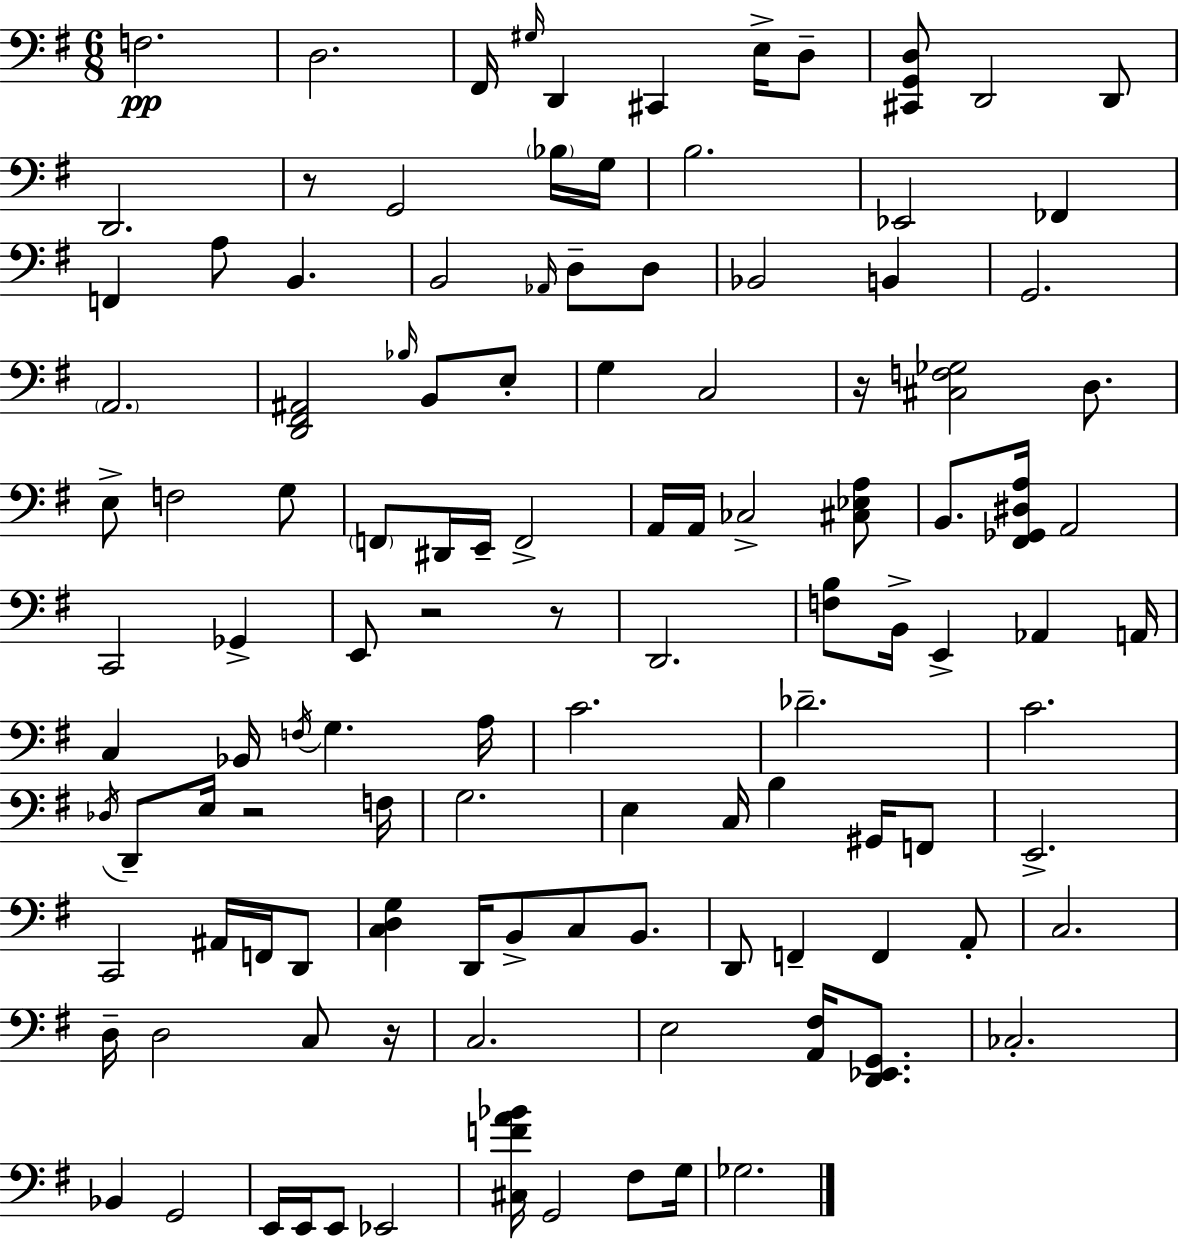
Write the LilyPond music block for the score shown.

{
  \clef bass
  \numericTimeSignature
  \time 6/8
  \key g \major
  f2.\pp | d2. | fis,16 \grace { gis16 } d,4 cis,4 e16-> d8-- | <cis, g, d>8 d,2 d,8 | \break d,2. | r8 g,2 \parenthesize bes16 g16 | b2. | ees,2 fes,4 | \break f,4 a8 b,4. | b,2 \grace { aes,16 } d8-- d8 | bes,2 b,4 | g,2. | \break \parenthesize a,2. | <d, fis, ais,>2 \grace { bes16 } b,8 e8-. | g4 c2 | r16 <cis f ges>2 d8. | \break e8-> f2 g8 | \parenthesize f,8 dis,16 e,16-- f,2-> | a,16 a,16 ces2-> <cis ees a>8 | b,8. <fis, ges, dis a>16 a,2 | \break c,2 ges,4-> | e,8 r2 r8 | d,2. | <f b>8 b,16-> e,4-> aes,4 a,16 | \break c4 bes,16 \acciaccatura { f16 } g4. a16 | c'2. | des'2.-- | c'2. | \break \acciaccatura { des16 } d,8-- e16 r2 f16 | g2. | e4 c16 b4 gis,16 f,8 | e,2.-> | \break c,2 ais,16 f,16 d,8 | <c d g>4 d,16 b,8-> c8 b,8. | d,8 f,4-- f,4 a,8-. | c2. | \break d16-- d2 c8 r16 | c2. | e2 <a, fis>16 <d, ees, g,>8. | ces2.-. | \break bes,4 g,2 | e,16 e,16 e,8 ees,2 | <cis f' a' bes'>16 g,2 fis8 g16 | ges2. | \break \bar "|."
}